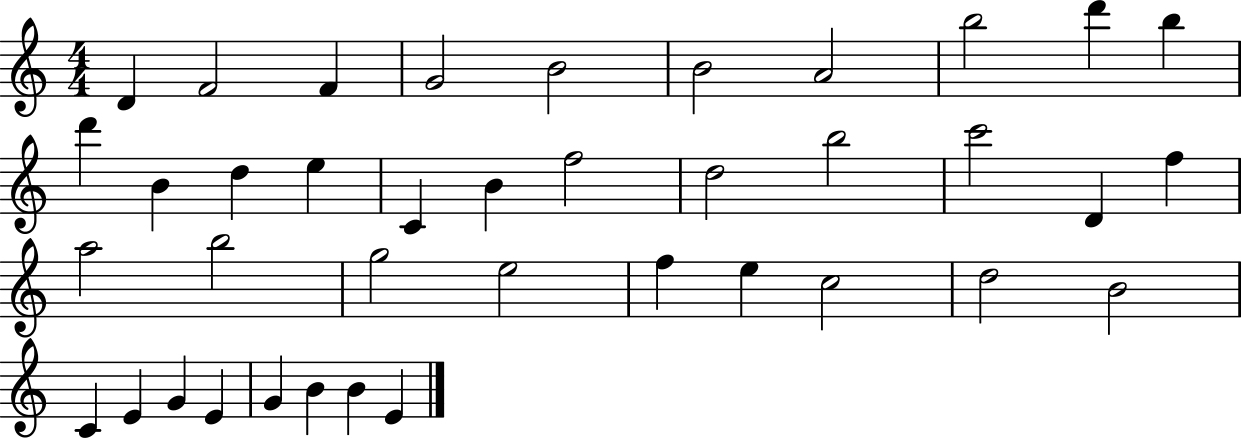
D4/q F4/h F4/q G4/h B4/h B4/h A4/h B5/h D6/q B5/q D6/q B4/q D5/q E5/q C4/q B4/q F5/h D5/h B5/h C6/h D4/q F5/q A5/h B5/h G5/h E5/h F5/q E5/q C5/h D5/h B4/h C4/q E4/q G4/q E4/q G4/q B4/q B4/q E4/q